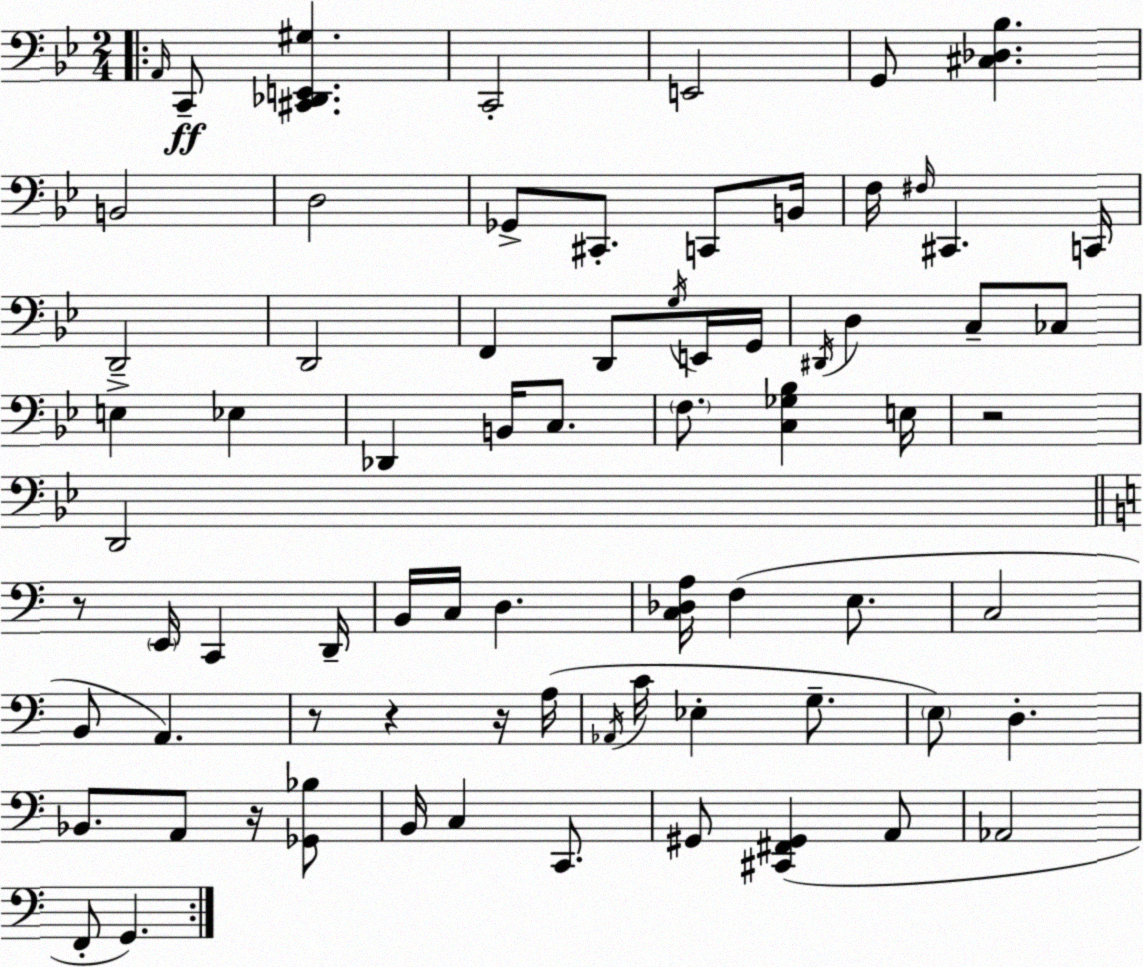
X:1
T:
M:2/4
L:1/8
K:Bb clef=bass
|: {A,,/2} !ff!!tenuto!C,, [^C,,_D,,=E,,^G,]3 | .C,,4 | =E,,4 | G,, [^C,_D,B,]3 |
=B,,4 | D,4 | !accent!_G,, .^C,,3/2 =C,, =B,,/2 | F,/2 {^F,/2} ^C,,3 =C,,/2 |
!tenuto!D,,4 | D,,4 | F,,2 D,, {/G,/2} =E,,/2 G,,/2 | {/^D,,/2} =D,2 !tenuto!C, _C, |
!accent!=E,2 _E,2 | _D,,2 =B,,/2 C,3/2 | F,3/2 [C,_G,B,]2 =E,/2 | z4 |
D,,4 ||
K:C clef=bass
z E,,/2 C,,2 !tenuto!D,,/2 | B,,/2 C,/2 D,3 | [C,_D,A,]/2 (F,2 E,3/2 | C,4 |
B,, A,,3) | z z2 z/2 (A,/2 | {/_A,,/2} C/2 ._E,2 !tenuto!G,3/2 | E,) .D,3 |
_B,,3/2 A,, z/2 [_G,,_B,] | B,,/2 C,2 C,,3/2 | ^G,, ([^C,,^F,,^G,,]2 A,, | _A,,4 |
.F,, G,,3) :|